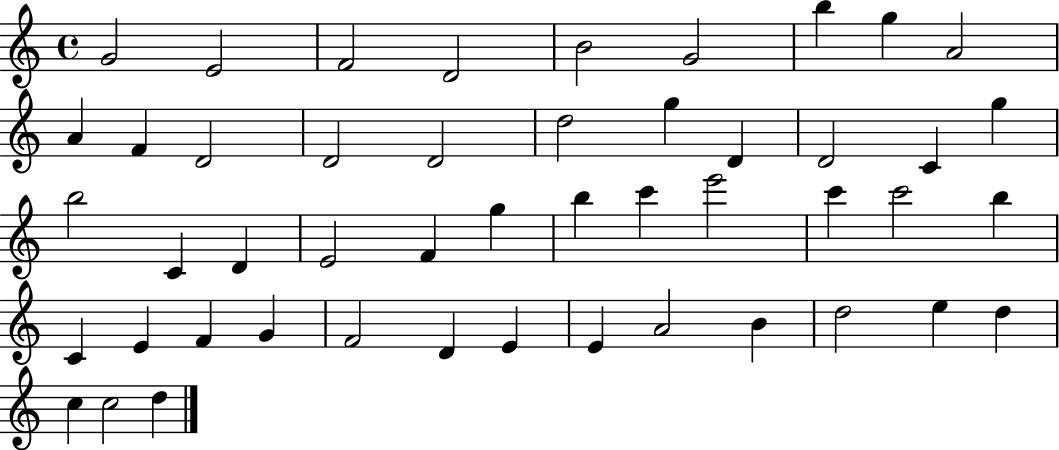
G4/h E4/h F4/h D4/h B4/h G4/h B5/q G5/q A4/h A4/q F4/q D4/h D4/h D4/h D5/h G5/q D4/q D4/h C4/q G5/q B5/h C4/q D4/q E4/h F4/q G5/q B5/q C6/q E6/h C6/q C6/h B5/q C4/q E4/q F4/q G4/q F4/h D4/q E4/q E4/q A4/h B4/q D5/h E5/q D5/q C5/q C5/h D5/q